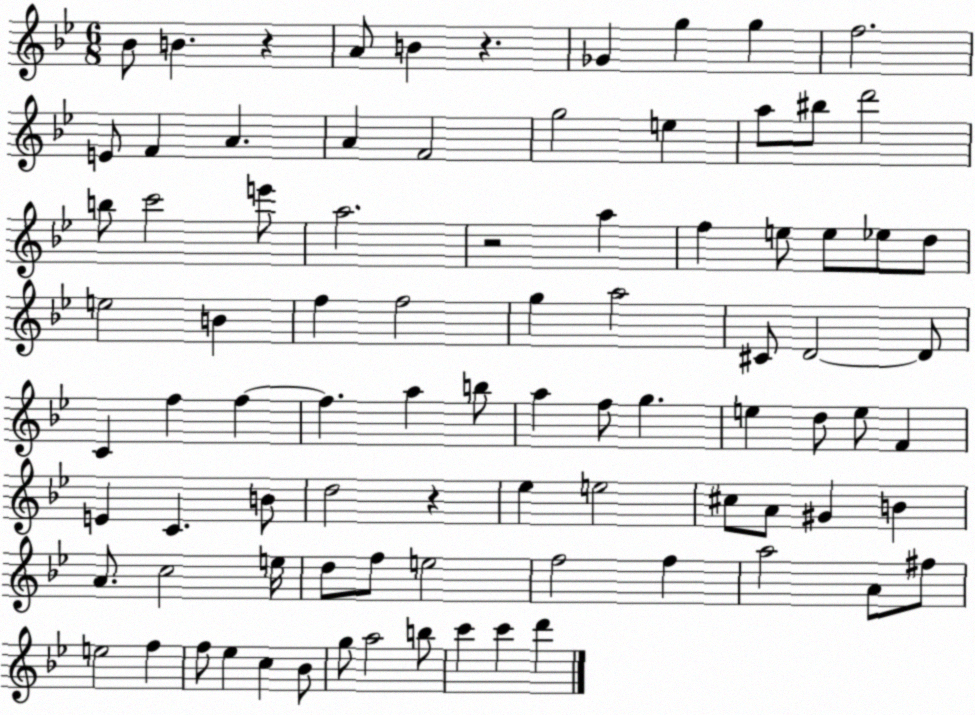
X:1
T:
M:6/8
L:1/8
K:Bb
B =B3 z2 | A =B2 z3 | _G2 =g2 =g2 | f6 |
=E F2 A3 | A2 F4 | g4 =e2 | a ^b d'4 |
=b c'4 =e' | a6 | z4 a2 | f2 =e =e _e d |
=e4 =B2 | f2 f4 | g2 a4 | ^C D4- D |
C2 f2 f2- | f3 a2 =b | a2 f g3 | =e2 d =e F2 |
=E2 C3 =B | d4 z2 | e2 =e4 | ^c A ^G2 =B2 |
A3/2 c4 =e/2 | d f =e4 | f4 f2 | a4 A ^f |
=e4 f2 | f e2 c2 B | g a4 =b | c'2 c'2 d'2 |]